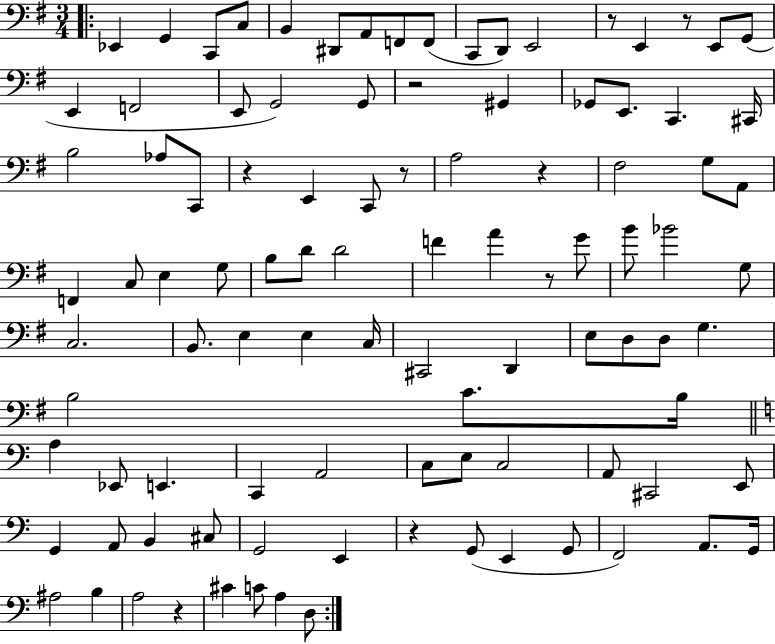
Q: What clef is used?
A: bass